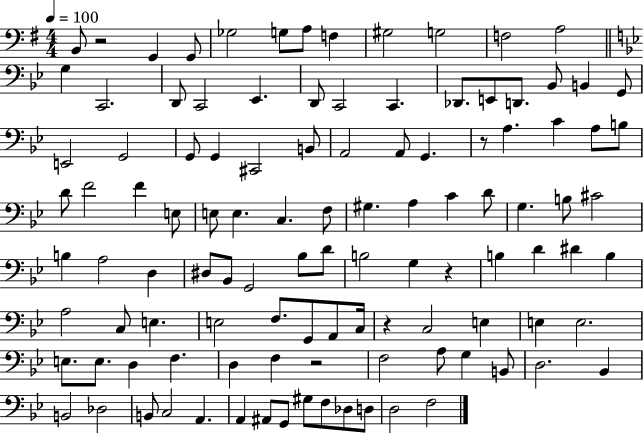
{
  \clef bass
  \numericTimeSignature
  \time 4/4
  \key g \major
  \tempo 4 = 100
  b,8 r2 g,4 g,8 | ges2 g8 a8 f4 | gis2 g2 | f2 a2 | \break \bar "||" \break \key bes \major g4 c,2. | d,8 c,2 ees,4. | d,8 c,2 c,4. | des,8. e,8 d,8. bes,8 b,4 g,8 | \break e,2 g,2 | g,8 g,4 cis,2 b,8 | a,2 a,8 g,4. | r8 a4. c'4 a8 b8 | \break d'8 f'2 f'4 e8 | e8 e4. c4. f8 | gis4. a4 c'4 d'8 | g4. b8 cis'2 | \break b4 a2 d4 | dis8 bes,8 g,2 bes8 d'8 | b2 g4 r4 | b4 d'4 dis'4 b4 | \break a2 c8 e4. | e2 f8. g,8 a,8 c16 | r4 c2 e4 | e4 e2. | \break e8. e8. d4 f4. | d4 f4 r2 | f2 a8 g4 b,8 | d2. bes,4 | \break b,2 des2 | b,8 c2 a,4. | a,4 ais,8 g,8 gis8 f8 des8 d8 | d2 f2 | \break \bar "|."
}